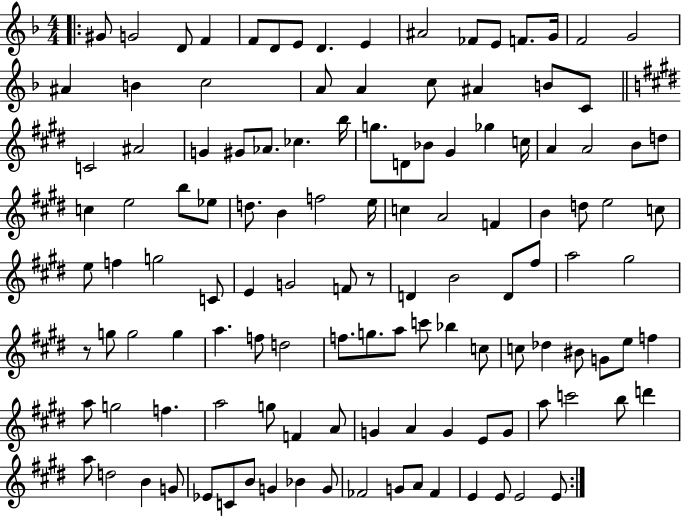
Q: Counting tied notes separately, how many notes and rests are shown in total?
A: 124